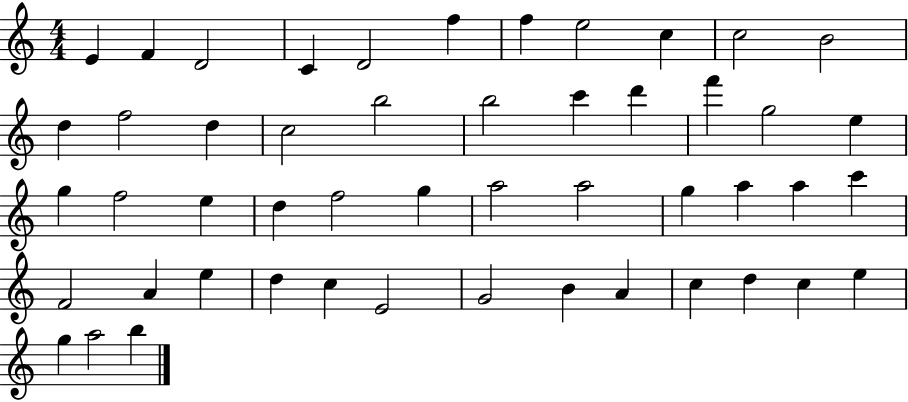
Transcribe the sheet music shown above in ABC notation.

X:1
T:
M:4/4
L:1/8
K:C
E2 F2 D4 | C2 D4 f2 | f2 e4 c2 | c4 B4 |
d2 f4 d2 | c4 b4 | b4 c'2 d'2 | f'2 g4 e2 |
g2 f4 e2 | d2 f4 g2 | a4 a4 | g2 a2 a2 c'2 |
F4 A2 e2 | d2 c2 E4 | G4 B2 A2 | c2 d2 c2 e2 |
g2 a4 b2 |]